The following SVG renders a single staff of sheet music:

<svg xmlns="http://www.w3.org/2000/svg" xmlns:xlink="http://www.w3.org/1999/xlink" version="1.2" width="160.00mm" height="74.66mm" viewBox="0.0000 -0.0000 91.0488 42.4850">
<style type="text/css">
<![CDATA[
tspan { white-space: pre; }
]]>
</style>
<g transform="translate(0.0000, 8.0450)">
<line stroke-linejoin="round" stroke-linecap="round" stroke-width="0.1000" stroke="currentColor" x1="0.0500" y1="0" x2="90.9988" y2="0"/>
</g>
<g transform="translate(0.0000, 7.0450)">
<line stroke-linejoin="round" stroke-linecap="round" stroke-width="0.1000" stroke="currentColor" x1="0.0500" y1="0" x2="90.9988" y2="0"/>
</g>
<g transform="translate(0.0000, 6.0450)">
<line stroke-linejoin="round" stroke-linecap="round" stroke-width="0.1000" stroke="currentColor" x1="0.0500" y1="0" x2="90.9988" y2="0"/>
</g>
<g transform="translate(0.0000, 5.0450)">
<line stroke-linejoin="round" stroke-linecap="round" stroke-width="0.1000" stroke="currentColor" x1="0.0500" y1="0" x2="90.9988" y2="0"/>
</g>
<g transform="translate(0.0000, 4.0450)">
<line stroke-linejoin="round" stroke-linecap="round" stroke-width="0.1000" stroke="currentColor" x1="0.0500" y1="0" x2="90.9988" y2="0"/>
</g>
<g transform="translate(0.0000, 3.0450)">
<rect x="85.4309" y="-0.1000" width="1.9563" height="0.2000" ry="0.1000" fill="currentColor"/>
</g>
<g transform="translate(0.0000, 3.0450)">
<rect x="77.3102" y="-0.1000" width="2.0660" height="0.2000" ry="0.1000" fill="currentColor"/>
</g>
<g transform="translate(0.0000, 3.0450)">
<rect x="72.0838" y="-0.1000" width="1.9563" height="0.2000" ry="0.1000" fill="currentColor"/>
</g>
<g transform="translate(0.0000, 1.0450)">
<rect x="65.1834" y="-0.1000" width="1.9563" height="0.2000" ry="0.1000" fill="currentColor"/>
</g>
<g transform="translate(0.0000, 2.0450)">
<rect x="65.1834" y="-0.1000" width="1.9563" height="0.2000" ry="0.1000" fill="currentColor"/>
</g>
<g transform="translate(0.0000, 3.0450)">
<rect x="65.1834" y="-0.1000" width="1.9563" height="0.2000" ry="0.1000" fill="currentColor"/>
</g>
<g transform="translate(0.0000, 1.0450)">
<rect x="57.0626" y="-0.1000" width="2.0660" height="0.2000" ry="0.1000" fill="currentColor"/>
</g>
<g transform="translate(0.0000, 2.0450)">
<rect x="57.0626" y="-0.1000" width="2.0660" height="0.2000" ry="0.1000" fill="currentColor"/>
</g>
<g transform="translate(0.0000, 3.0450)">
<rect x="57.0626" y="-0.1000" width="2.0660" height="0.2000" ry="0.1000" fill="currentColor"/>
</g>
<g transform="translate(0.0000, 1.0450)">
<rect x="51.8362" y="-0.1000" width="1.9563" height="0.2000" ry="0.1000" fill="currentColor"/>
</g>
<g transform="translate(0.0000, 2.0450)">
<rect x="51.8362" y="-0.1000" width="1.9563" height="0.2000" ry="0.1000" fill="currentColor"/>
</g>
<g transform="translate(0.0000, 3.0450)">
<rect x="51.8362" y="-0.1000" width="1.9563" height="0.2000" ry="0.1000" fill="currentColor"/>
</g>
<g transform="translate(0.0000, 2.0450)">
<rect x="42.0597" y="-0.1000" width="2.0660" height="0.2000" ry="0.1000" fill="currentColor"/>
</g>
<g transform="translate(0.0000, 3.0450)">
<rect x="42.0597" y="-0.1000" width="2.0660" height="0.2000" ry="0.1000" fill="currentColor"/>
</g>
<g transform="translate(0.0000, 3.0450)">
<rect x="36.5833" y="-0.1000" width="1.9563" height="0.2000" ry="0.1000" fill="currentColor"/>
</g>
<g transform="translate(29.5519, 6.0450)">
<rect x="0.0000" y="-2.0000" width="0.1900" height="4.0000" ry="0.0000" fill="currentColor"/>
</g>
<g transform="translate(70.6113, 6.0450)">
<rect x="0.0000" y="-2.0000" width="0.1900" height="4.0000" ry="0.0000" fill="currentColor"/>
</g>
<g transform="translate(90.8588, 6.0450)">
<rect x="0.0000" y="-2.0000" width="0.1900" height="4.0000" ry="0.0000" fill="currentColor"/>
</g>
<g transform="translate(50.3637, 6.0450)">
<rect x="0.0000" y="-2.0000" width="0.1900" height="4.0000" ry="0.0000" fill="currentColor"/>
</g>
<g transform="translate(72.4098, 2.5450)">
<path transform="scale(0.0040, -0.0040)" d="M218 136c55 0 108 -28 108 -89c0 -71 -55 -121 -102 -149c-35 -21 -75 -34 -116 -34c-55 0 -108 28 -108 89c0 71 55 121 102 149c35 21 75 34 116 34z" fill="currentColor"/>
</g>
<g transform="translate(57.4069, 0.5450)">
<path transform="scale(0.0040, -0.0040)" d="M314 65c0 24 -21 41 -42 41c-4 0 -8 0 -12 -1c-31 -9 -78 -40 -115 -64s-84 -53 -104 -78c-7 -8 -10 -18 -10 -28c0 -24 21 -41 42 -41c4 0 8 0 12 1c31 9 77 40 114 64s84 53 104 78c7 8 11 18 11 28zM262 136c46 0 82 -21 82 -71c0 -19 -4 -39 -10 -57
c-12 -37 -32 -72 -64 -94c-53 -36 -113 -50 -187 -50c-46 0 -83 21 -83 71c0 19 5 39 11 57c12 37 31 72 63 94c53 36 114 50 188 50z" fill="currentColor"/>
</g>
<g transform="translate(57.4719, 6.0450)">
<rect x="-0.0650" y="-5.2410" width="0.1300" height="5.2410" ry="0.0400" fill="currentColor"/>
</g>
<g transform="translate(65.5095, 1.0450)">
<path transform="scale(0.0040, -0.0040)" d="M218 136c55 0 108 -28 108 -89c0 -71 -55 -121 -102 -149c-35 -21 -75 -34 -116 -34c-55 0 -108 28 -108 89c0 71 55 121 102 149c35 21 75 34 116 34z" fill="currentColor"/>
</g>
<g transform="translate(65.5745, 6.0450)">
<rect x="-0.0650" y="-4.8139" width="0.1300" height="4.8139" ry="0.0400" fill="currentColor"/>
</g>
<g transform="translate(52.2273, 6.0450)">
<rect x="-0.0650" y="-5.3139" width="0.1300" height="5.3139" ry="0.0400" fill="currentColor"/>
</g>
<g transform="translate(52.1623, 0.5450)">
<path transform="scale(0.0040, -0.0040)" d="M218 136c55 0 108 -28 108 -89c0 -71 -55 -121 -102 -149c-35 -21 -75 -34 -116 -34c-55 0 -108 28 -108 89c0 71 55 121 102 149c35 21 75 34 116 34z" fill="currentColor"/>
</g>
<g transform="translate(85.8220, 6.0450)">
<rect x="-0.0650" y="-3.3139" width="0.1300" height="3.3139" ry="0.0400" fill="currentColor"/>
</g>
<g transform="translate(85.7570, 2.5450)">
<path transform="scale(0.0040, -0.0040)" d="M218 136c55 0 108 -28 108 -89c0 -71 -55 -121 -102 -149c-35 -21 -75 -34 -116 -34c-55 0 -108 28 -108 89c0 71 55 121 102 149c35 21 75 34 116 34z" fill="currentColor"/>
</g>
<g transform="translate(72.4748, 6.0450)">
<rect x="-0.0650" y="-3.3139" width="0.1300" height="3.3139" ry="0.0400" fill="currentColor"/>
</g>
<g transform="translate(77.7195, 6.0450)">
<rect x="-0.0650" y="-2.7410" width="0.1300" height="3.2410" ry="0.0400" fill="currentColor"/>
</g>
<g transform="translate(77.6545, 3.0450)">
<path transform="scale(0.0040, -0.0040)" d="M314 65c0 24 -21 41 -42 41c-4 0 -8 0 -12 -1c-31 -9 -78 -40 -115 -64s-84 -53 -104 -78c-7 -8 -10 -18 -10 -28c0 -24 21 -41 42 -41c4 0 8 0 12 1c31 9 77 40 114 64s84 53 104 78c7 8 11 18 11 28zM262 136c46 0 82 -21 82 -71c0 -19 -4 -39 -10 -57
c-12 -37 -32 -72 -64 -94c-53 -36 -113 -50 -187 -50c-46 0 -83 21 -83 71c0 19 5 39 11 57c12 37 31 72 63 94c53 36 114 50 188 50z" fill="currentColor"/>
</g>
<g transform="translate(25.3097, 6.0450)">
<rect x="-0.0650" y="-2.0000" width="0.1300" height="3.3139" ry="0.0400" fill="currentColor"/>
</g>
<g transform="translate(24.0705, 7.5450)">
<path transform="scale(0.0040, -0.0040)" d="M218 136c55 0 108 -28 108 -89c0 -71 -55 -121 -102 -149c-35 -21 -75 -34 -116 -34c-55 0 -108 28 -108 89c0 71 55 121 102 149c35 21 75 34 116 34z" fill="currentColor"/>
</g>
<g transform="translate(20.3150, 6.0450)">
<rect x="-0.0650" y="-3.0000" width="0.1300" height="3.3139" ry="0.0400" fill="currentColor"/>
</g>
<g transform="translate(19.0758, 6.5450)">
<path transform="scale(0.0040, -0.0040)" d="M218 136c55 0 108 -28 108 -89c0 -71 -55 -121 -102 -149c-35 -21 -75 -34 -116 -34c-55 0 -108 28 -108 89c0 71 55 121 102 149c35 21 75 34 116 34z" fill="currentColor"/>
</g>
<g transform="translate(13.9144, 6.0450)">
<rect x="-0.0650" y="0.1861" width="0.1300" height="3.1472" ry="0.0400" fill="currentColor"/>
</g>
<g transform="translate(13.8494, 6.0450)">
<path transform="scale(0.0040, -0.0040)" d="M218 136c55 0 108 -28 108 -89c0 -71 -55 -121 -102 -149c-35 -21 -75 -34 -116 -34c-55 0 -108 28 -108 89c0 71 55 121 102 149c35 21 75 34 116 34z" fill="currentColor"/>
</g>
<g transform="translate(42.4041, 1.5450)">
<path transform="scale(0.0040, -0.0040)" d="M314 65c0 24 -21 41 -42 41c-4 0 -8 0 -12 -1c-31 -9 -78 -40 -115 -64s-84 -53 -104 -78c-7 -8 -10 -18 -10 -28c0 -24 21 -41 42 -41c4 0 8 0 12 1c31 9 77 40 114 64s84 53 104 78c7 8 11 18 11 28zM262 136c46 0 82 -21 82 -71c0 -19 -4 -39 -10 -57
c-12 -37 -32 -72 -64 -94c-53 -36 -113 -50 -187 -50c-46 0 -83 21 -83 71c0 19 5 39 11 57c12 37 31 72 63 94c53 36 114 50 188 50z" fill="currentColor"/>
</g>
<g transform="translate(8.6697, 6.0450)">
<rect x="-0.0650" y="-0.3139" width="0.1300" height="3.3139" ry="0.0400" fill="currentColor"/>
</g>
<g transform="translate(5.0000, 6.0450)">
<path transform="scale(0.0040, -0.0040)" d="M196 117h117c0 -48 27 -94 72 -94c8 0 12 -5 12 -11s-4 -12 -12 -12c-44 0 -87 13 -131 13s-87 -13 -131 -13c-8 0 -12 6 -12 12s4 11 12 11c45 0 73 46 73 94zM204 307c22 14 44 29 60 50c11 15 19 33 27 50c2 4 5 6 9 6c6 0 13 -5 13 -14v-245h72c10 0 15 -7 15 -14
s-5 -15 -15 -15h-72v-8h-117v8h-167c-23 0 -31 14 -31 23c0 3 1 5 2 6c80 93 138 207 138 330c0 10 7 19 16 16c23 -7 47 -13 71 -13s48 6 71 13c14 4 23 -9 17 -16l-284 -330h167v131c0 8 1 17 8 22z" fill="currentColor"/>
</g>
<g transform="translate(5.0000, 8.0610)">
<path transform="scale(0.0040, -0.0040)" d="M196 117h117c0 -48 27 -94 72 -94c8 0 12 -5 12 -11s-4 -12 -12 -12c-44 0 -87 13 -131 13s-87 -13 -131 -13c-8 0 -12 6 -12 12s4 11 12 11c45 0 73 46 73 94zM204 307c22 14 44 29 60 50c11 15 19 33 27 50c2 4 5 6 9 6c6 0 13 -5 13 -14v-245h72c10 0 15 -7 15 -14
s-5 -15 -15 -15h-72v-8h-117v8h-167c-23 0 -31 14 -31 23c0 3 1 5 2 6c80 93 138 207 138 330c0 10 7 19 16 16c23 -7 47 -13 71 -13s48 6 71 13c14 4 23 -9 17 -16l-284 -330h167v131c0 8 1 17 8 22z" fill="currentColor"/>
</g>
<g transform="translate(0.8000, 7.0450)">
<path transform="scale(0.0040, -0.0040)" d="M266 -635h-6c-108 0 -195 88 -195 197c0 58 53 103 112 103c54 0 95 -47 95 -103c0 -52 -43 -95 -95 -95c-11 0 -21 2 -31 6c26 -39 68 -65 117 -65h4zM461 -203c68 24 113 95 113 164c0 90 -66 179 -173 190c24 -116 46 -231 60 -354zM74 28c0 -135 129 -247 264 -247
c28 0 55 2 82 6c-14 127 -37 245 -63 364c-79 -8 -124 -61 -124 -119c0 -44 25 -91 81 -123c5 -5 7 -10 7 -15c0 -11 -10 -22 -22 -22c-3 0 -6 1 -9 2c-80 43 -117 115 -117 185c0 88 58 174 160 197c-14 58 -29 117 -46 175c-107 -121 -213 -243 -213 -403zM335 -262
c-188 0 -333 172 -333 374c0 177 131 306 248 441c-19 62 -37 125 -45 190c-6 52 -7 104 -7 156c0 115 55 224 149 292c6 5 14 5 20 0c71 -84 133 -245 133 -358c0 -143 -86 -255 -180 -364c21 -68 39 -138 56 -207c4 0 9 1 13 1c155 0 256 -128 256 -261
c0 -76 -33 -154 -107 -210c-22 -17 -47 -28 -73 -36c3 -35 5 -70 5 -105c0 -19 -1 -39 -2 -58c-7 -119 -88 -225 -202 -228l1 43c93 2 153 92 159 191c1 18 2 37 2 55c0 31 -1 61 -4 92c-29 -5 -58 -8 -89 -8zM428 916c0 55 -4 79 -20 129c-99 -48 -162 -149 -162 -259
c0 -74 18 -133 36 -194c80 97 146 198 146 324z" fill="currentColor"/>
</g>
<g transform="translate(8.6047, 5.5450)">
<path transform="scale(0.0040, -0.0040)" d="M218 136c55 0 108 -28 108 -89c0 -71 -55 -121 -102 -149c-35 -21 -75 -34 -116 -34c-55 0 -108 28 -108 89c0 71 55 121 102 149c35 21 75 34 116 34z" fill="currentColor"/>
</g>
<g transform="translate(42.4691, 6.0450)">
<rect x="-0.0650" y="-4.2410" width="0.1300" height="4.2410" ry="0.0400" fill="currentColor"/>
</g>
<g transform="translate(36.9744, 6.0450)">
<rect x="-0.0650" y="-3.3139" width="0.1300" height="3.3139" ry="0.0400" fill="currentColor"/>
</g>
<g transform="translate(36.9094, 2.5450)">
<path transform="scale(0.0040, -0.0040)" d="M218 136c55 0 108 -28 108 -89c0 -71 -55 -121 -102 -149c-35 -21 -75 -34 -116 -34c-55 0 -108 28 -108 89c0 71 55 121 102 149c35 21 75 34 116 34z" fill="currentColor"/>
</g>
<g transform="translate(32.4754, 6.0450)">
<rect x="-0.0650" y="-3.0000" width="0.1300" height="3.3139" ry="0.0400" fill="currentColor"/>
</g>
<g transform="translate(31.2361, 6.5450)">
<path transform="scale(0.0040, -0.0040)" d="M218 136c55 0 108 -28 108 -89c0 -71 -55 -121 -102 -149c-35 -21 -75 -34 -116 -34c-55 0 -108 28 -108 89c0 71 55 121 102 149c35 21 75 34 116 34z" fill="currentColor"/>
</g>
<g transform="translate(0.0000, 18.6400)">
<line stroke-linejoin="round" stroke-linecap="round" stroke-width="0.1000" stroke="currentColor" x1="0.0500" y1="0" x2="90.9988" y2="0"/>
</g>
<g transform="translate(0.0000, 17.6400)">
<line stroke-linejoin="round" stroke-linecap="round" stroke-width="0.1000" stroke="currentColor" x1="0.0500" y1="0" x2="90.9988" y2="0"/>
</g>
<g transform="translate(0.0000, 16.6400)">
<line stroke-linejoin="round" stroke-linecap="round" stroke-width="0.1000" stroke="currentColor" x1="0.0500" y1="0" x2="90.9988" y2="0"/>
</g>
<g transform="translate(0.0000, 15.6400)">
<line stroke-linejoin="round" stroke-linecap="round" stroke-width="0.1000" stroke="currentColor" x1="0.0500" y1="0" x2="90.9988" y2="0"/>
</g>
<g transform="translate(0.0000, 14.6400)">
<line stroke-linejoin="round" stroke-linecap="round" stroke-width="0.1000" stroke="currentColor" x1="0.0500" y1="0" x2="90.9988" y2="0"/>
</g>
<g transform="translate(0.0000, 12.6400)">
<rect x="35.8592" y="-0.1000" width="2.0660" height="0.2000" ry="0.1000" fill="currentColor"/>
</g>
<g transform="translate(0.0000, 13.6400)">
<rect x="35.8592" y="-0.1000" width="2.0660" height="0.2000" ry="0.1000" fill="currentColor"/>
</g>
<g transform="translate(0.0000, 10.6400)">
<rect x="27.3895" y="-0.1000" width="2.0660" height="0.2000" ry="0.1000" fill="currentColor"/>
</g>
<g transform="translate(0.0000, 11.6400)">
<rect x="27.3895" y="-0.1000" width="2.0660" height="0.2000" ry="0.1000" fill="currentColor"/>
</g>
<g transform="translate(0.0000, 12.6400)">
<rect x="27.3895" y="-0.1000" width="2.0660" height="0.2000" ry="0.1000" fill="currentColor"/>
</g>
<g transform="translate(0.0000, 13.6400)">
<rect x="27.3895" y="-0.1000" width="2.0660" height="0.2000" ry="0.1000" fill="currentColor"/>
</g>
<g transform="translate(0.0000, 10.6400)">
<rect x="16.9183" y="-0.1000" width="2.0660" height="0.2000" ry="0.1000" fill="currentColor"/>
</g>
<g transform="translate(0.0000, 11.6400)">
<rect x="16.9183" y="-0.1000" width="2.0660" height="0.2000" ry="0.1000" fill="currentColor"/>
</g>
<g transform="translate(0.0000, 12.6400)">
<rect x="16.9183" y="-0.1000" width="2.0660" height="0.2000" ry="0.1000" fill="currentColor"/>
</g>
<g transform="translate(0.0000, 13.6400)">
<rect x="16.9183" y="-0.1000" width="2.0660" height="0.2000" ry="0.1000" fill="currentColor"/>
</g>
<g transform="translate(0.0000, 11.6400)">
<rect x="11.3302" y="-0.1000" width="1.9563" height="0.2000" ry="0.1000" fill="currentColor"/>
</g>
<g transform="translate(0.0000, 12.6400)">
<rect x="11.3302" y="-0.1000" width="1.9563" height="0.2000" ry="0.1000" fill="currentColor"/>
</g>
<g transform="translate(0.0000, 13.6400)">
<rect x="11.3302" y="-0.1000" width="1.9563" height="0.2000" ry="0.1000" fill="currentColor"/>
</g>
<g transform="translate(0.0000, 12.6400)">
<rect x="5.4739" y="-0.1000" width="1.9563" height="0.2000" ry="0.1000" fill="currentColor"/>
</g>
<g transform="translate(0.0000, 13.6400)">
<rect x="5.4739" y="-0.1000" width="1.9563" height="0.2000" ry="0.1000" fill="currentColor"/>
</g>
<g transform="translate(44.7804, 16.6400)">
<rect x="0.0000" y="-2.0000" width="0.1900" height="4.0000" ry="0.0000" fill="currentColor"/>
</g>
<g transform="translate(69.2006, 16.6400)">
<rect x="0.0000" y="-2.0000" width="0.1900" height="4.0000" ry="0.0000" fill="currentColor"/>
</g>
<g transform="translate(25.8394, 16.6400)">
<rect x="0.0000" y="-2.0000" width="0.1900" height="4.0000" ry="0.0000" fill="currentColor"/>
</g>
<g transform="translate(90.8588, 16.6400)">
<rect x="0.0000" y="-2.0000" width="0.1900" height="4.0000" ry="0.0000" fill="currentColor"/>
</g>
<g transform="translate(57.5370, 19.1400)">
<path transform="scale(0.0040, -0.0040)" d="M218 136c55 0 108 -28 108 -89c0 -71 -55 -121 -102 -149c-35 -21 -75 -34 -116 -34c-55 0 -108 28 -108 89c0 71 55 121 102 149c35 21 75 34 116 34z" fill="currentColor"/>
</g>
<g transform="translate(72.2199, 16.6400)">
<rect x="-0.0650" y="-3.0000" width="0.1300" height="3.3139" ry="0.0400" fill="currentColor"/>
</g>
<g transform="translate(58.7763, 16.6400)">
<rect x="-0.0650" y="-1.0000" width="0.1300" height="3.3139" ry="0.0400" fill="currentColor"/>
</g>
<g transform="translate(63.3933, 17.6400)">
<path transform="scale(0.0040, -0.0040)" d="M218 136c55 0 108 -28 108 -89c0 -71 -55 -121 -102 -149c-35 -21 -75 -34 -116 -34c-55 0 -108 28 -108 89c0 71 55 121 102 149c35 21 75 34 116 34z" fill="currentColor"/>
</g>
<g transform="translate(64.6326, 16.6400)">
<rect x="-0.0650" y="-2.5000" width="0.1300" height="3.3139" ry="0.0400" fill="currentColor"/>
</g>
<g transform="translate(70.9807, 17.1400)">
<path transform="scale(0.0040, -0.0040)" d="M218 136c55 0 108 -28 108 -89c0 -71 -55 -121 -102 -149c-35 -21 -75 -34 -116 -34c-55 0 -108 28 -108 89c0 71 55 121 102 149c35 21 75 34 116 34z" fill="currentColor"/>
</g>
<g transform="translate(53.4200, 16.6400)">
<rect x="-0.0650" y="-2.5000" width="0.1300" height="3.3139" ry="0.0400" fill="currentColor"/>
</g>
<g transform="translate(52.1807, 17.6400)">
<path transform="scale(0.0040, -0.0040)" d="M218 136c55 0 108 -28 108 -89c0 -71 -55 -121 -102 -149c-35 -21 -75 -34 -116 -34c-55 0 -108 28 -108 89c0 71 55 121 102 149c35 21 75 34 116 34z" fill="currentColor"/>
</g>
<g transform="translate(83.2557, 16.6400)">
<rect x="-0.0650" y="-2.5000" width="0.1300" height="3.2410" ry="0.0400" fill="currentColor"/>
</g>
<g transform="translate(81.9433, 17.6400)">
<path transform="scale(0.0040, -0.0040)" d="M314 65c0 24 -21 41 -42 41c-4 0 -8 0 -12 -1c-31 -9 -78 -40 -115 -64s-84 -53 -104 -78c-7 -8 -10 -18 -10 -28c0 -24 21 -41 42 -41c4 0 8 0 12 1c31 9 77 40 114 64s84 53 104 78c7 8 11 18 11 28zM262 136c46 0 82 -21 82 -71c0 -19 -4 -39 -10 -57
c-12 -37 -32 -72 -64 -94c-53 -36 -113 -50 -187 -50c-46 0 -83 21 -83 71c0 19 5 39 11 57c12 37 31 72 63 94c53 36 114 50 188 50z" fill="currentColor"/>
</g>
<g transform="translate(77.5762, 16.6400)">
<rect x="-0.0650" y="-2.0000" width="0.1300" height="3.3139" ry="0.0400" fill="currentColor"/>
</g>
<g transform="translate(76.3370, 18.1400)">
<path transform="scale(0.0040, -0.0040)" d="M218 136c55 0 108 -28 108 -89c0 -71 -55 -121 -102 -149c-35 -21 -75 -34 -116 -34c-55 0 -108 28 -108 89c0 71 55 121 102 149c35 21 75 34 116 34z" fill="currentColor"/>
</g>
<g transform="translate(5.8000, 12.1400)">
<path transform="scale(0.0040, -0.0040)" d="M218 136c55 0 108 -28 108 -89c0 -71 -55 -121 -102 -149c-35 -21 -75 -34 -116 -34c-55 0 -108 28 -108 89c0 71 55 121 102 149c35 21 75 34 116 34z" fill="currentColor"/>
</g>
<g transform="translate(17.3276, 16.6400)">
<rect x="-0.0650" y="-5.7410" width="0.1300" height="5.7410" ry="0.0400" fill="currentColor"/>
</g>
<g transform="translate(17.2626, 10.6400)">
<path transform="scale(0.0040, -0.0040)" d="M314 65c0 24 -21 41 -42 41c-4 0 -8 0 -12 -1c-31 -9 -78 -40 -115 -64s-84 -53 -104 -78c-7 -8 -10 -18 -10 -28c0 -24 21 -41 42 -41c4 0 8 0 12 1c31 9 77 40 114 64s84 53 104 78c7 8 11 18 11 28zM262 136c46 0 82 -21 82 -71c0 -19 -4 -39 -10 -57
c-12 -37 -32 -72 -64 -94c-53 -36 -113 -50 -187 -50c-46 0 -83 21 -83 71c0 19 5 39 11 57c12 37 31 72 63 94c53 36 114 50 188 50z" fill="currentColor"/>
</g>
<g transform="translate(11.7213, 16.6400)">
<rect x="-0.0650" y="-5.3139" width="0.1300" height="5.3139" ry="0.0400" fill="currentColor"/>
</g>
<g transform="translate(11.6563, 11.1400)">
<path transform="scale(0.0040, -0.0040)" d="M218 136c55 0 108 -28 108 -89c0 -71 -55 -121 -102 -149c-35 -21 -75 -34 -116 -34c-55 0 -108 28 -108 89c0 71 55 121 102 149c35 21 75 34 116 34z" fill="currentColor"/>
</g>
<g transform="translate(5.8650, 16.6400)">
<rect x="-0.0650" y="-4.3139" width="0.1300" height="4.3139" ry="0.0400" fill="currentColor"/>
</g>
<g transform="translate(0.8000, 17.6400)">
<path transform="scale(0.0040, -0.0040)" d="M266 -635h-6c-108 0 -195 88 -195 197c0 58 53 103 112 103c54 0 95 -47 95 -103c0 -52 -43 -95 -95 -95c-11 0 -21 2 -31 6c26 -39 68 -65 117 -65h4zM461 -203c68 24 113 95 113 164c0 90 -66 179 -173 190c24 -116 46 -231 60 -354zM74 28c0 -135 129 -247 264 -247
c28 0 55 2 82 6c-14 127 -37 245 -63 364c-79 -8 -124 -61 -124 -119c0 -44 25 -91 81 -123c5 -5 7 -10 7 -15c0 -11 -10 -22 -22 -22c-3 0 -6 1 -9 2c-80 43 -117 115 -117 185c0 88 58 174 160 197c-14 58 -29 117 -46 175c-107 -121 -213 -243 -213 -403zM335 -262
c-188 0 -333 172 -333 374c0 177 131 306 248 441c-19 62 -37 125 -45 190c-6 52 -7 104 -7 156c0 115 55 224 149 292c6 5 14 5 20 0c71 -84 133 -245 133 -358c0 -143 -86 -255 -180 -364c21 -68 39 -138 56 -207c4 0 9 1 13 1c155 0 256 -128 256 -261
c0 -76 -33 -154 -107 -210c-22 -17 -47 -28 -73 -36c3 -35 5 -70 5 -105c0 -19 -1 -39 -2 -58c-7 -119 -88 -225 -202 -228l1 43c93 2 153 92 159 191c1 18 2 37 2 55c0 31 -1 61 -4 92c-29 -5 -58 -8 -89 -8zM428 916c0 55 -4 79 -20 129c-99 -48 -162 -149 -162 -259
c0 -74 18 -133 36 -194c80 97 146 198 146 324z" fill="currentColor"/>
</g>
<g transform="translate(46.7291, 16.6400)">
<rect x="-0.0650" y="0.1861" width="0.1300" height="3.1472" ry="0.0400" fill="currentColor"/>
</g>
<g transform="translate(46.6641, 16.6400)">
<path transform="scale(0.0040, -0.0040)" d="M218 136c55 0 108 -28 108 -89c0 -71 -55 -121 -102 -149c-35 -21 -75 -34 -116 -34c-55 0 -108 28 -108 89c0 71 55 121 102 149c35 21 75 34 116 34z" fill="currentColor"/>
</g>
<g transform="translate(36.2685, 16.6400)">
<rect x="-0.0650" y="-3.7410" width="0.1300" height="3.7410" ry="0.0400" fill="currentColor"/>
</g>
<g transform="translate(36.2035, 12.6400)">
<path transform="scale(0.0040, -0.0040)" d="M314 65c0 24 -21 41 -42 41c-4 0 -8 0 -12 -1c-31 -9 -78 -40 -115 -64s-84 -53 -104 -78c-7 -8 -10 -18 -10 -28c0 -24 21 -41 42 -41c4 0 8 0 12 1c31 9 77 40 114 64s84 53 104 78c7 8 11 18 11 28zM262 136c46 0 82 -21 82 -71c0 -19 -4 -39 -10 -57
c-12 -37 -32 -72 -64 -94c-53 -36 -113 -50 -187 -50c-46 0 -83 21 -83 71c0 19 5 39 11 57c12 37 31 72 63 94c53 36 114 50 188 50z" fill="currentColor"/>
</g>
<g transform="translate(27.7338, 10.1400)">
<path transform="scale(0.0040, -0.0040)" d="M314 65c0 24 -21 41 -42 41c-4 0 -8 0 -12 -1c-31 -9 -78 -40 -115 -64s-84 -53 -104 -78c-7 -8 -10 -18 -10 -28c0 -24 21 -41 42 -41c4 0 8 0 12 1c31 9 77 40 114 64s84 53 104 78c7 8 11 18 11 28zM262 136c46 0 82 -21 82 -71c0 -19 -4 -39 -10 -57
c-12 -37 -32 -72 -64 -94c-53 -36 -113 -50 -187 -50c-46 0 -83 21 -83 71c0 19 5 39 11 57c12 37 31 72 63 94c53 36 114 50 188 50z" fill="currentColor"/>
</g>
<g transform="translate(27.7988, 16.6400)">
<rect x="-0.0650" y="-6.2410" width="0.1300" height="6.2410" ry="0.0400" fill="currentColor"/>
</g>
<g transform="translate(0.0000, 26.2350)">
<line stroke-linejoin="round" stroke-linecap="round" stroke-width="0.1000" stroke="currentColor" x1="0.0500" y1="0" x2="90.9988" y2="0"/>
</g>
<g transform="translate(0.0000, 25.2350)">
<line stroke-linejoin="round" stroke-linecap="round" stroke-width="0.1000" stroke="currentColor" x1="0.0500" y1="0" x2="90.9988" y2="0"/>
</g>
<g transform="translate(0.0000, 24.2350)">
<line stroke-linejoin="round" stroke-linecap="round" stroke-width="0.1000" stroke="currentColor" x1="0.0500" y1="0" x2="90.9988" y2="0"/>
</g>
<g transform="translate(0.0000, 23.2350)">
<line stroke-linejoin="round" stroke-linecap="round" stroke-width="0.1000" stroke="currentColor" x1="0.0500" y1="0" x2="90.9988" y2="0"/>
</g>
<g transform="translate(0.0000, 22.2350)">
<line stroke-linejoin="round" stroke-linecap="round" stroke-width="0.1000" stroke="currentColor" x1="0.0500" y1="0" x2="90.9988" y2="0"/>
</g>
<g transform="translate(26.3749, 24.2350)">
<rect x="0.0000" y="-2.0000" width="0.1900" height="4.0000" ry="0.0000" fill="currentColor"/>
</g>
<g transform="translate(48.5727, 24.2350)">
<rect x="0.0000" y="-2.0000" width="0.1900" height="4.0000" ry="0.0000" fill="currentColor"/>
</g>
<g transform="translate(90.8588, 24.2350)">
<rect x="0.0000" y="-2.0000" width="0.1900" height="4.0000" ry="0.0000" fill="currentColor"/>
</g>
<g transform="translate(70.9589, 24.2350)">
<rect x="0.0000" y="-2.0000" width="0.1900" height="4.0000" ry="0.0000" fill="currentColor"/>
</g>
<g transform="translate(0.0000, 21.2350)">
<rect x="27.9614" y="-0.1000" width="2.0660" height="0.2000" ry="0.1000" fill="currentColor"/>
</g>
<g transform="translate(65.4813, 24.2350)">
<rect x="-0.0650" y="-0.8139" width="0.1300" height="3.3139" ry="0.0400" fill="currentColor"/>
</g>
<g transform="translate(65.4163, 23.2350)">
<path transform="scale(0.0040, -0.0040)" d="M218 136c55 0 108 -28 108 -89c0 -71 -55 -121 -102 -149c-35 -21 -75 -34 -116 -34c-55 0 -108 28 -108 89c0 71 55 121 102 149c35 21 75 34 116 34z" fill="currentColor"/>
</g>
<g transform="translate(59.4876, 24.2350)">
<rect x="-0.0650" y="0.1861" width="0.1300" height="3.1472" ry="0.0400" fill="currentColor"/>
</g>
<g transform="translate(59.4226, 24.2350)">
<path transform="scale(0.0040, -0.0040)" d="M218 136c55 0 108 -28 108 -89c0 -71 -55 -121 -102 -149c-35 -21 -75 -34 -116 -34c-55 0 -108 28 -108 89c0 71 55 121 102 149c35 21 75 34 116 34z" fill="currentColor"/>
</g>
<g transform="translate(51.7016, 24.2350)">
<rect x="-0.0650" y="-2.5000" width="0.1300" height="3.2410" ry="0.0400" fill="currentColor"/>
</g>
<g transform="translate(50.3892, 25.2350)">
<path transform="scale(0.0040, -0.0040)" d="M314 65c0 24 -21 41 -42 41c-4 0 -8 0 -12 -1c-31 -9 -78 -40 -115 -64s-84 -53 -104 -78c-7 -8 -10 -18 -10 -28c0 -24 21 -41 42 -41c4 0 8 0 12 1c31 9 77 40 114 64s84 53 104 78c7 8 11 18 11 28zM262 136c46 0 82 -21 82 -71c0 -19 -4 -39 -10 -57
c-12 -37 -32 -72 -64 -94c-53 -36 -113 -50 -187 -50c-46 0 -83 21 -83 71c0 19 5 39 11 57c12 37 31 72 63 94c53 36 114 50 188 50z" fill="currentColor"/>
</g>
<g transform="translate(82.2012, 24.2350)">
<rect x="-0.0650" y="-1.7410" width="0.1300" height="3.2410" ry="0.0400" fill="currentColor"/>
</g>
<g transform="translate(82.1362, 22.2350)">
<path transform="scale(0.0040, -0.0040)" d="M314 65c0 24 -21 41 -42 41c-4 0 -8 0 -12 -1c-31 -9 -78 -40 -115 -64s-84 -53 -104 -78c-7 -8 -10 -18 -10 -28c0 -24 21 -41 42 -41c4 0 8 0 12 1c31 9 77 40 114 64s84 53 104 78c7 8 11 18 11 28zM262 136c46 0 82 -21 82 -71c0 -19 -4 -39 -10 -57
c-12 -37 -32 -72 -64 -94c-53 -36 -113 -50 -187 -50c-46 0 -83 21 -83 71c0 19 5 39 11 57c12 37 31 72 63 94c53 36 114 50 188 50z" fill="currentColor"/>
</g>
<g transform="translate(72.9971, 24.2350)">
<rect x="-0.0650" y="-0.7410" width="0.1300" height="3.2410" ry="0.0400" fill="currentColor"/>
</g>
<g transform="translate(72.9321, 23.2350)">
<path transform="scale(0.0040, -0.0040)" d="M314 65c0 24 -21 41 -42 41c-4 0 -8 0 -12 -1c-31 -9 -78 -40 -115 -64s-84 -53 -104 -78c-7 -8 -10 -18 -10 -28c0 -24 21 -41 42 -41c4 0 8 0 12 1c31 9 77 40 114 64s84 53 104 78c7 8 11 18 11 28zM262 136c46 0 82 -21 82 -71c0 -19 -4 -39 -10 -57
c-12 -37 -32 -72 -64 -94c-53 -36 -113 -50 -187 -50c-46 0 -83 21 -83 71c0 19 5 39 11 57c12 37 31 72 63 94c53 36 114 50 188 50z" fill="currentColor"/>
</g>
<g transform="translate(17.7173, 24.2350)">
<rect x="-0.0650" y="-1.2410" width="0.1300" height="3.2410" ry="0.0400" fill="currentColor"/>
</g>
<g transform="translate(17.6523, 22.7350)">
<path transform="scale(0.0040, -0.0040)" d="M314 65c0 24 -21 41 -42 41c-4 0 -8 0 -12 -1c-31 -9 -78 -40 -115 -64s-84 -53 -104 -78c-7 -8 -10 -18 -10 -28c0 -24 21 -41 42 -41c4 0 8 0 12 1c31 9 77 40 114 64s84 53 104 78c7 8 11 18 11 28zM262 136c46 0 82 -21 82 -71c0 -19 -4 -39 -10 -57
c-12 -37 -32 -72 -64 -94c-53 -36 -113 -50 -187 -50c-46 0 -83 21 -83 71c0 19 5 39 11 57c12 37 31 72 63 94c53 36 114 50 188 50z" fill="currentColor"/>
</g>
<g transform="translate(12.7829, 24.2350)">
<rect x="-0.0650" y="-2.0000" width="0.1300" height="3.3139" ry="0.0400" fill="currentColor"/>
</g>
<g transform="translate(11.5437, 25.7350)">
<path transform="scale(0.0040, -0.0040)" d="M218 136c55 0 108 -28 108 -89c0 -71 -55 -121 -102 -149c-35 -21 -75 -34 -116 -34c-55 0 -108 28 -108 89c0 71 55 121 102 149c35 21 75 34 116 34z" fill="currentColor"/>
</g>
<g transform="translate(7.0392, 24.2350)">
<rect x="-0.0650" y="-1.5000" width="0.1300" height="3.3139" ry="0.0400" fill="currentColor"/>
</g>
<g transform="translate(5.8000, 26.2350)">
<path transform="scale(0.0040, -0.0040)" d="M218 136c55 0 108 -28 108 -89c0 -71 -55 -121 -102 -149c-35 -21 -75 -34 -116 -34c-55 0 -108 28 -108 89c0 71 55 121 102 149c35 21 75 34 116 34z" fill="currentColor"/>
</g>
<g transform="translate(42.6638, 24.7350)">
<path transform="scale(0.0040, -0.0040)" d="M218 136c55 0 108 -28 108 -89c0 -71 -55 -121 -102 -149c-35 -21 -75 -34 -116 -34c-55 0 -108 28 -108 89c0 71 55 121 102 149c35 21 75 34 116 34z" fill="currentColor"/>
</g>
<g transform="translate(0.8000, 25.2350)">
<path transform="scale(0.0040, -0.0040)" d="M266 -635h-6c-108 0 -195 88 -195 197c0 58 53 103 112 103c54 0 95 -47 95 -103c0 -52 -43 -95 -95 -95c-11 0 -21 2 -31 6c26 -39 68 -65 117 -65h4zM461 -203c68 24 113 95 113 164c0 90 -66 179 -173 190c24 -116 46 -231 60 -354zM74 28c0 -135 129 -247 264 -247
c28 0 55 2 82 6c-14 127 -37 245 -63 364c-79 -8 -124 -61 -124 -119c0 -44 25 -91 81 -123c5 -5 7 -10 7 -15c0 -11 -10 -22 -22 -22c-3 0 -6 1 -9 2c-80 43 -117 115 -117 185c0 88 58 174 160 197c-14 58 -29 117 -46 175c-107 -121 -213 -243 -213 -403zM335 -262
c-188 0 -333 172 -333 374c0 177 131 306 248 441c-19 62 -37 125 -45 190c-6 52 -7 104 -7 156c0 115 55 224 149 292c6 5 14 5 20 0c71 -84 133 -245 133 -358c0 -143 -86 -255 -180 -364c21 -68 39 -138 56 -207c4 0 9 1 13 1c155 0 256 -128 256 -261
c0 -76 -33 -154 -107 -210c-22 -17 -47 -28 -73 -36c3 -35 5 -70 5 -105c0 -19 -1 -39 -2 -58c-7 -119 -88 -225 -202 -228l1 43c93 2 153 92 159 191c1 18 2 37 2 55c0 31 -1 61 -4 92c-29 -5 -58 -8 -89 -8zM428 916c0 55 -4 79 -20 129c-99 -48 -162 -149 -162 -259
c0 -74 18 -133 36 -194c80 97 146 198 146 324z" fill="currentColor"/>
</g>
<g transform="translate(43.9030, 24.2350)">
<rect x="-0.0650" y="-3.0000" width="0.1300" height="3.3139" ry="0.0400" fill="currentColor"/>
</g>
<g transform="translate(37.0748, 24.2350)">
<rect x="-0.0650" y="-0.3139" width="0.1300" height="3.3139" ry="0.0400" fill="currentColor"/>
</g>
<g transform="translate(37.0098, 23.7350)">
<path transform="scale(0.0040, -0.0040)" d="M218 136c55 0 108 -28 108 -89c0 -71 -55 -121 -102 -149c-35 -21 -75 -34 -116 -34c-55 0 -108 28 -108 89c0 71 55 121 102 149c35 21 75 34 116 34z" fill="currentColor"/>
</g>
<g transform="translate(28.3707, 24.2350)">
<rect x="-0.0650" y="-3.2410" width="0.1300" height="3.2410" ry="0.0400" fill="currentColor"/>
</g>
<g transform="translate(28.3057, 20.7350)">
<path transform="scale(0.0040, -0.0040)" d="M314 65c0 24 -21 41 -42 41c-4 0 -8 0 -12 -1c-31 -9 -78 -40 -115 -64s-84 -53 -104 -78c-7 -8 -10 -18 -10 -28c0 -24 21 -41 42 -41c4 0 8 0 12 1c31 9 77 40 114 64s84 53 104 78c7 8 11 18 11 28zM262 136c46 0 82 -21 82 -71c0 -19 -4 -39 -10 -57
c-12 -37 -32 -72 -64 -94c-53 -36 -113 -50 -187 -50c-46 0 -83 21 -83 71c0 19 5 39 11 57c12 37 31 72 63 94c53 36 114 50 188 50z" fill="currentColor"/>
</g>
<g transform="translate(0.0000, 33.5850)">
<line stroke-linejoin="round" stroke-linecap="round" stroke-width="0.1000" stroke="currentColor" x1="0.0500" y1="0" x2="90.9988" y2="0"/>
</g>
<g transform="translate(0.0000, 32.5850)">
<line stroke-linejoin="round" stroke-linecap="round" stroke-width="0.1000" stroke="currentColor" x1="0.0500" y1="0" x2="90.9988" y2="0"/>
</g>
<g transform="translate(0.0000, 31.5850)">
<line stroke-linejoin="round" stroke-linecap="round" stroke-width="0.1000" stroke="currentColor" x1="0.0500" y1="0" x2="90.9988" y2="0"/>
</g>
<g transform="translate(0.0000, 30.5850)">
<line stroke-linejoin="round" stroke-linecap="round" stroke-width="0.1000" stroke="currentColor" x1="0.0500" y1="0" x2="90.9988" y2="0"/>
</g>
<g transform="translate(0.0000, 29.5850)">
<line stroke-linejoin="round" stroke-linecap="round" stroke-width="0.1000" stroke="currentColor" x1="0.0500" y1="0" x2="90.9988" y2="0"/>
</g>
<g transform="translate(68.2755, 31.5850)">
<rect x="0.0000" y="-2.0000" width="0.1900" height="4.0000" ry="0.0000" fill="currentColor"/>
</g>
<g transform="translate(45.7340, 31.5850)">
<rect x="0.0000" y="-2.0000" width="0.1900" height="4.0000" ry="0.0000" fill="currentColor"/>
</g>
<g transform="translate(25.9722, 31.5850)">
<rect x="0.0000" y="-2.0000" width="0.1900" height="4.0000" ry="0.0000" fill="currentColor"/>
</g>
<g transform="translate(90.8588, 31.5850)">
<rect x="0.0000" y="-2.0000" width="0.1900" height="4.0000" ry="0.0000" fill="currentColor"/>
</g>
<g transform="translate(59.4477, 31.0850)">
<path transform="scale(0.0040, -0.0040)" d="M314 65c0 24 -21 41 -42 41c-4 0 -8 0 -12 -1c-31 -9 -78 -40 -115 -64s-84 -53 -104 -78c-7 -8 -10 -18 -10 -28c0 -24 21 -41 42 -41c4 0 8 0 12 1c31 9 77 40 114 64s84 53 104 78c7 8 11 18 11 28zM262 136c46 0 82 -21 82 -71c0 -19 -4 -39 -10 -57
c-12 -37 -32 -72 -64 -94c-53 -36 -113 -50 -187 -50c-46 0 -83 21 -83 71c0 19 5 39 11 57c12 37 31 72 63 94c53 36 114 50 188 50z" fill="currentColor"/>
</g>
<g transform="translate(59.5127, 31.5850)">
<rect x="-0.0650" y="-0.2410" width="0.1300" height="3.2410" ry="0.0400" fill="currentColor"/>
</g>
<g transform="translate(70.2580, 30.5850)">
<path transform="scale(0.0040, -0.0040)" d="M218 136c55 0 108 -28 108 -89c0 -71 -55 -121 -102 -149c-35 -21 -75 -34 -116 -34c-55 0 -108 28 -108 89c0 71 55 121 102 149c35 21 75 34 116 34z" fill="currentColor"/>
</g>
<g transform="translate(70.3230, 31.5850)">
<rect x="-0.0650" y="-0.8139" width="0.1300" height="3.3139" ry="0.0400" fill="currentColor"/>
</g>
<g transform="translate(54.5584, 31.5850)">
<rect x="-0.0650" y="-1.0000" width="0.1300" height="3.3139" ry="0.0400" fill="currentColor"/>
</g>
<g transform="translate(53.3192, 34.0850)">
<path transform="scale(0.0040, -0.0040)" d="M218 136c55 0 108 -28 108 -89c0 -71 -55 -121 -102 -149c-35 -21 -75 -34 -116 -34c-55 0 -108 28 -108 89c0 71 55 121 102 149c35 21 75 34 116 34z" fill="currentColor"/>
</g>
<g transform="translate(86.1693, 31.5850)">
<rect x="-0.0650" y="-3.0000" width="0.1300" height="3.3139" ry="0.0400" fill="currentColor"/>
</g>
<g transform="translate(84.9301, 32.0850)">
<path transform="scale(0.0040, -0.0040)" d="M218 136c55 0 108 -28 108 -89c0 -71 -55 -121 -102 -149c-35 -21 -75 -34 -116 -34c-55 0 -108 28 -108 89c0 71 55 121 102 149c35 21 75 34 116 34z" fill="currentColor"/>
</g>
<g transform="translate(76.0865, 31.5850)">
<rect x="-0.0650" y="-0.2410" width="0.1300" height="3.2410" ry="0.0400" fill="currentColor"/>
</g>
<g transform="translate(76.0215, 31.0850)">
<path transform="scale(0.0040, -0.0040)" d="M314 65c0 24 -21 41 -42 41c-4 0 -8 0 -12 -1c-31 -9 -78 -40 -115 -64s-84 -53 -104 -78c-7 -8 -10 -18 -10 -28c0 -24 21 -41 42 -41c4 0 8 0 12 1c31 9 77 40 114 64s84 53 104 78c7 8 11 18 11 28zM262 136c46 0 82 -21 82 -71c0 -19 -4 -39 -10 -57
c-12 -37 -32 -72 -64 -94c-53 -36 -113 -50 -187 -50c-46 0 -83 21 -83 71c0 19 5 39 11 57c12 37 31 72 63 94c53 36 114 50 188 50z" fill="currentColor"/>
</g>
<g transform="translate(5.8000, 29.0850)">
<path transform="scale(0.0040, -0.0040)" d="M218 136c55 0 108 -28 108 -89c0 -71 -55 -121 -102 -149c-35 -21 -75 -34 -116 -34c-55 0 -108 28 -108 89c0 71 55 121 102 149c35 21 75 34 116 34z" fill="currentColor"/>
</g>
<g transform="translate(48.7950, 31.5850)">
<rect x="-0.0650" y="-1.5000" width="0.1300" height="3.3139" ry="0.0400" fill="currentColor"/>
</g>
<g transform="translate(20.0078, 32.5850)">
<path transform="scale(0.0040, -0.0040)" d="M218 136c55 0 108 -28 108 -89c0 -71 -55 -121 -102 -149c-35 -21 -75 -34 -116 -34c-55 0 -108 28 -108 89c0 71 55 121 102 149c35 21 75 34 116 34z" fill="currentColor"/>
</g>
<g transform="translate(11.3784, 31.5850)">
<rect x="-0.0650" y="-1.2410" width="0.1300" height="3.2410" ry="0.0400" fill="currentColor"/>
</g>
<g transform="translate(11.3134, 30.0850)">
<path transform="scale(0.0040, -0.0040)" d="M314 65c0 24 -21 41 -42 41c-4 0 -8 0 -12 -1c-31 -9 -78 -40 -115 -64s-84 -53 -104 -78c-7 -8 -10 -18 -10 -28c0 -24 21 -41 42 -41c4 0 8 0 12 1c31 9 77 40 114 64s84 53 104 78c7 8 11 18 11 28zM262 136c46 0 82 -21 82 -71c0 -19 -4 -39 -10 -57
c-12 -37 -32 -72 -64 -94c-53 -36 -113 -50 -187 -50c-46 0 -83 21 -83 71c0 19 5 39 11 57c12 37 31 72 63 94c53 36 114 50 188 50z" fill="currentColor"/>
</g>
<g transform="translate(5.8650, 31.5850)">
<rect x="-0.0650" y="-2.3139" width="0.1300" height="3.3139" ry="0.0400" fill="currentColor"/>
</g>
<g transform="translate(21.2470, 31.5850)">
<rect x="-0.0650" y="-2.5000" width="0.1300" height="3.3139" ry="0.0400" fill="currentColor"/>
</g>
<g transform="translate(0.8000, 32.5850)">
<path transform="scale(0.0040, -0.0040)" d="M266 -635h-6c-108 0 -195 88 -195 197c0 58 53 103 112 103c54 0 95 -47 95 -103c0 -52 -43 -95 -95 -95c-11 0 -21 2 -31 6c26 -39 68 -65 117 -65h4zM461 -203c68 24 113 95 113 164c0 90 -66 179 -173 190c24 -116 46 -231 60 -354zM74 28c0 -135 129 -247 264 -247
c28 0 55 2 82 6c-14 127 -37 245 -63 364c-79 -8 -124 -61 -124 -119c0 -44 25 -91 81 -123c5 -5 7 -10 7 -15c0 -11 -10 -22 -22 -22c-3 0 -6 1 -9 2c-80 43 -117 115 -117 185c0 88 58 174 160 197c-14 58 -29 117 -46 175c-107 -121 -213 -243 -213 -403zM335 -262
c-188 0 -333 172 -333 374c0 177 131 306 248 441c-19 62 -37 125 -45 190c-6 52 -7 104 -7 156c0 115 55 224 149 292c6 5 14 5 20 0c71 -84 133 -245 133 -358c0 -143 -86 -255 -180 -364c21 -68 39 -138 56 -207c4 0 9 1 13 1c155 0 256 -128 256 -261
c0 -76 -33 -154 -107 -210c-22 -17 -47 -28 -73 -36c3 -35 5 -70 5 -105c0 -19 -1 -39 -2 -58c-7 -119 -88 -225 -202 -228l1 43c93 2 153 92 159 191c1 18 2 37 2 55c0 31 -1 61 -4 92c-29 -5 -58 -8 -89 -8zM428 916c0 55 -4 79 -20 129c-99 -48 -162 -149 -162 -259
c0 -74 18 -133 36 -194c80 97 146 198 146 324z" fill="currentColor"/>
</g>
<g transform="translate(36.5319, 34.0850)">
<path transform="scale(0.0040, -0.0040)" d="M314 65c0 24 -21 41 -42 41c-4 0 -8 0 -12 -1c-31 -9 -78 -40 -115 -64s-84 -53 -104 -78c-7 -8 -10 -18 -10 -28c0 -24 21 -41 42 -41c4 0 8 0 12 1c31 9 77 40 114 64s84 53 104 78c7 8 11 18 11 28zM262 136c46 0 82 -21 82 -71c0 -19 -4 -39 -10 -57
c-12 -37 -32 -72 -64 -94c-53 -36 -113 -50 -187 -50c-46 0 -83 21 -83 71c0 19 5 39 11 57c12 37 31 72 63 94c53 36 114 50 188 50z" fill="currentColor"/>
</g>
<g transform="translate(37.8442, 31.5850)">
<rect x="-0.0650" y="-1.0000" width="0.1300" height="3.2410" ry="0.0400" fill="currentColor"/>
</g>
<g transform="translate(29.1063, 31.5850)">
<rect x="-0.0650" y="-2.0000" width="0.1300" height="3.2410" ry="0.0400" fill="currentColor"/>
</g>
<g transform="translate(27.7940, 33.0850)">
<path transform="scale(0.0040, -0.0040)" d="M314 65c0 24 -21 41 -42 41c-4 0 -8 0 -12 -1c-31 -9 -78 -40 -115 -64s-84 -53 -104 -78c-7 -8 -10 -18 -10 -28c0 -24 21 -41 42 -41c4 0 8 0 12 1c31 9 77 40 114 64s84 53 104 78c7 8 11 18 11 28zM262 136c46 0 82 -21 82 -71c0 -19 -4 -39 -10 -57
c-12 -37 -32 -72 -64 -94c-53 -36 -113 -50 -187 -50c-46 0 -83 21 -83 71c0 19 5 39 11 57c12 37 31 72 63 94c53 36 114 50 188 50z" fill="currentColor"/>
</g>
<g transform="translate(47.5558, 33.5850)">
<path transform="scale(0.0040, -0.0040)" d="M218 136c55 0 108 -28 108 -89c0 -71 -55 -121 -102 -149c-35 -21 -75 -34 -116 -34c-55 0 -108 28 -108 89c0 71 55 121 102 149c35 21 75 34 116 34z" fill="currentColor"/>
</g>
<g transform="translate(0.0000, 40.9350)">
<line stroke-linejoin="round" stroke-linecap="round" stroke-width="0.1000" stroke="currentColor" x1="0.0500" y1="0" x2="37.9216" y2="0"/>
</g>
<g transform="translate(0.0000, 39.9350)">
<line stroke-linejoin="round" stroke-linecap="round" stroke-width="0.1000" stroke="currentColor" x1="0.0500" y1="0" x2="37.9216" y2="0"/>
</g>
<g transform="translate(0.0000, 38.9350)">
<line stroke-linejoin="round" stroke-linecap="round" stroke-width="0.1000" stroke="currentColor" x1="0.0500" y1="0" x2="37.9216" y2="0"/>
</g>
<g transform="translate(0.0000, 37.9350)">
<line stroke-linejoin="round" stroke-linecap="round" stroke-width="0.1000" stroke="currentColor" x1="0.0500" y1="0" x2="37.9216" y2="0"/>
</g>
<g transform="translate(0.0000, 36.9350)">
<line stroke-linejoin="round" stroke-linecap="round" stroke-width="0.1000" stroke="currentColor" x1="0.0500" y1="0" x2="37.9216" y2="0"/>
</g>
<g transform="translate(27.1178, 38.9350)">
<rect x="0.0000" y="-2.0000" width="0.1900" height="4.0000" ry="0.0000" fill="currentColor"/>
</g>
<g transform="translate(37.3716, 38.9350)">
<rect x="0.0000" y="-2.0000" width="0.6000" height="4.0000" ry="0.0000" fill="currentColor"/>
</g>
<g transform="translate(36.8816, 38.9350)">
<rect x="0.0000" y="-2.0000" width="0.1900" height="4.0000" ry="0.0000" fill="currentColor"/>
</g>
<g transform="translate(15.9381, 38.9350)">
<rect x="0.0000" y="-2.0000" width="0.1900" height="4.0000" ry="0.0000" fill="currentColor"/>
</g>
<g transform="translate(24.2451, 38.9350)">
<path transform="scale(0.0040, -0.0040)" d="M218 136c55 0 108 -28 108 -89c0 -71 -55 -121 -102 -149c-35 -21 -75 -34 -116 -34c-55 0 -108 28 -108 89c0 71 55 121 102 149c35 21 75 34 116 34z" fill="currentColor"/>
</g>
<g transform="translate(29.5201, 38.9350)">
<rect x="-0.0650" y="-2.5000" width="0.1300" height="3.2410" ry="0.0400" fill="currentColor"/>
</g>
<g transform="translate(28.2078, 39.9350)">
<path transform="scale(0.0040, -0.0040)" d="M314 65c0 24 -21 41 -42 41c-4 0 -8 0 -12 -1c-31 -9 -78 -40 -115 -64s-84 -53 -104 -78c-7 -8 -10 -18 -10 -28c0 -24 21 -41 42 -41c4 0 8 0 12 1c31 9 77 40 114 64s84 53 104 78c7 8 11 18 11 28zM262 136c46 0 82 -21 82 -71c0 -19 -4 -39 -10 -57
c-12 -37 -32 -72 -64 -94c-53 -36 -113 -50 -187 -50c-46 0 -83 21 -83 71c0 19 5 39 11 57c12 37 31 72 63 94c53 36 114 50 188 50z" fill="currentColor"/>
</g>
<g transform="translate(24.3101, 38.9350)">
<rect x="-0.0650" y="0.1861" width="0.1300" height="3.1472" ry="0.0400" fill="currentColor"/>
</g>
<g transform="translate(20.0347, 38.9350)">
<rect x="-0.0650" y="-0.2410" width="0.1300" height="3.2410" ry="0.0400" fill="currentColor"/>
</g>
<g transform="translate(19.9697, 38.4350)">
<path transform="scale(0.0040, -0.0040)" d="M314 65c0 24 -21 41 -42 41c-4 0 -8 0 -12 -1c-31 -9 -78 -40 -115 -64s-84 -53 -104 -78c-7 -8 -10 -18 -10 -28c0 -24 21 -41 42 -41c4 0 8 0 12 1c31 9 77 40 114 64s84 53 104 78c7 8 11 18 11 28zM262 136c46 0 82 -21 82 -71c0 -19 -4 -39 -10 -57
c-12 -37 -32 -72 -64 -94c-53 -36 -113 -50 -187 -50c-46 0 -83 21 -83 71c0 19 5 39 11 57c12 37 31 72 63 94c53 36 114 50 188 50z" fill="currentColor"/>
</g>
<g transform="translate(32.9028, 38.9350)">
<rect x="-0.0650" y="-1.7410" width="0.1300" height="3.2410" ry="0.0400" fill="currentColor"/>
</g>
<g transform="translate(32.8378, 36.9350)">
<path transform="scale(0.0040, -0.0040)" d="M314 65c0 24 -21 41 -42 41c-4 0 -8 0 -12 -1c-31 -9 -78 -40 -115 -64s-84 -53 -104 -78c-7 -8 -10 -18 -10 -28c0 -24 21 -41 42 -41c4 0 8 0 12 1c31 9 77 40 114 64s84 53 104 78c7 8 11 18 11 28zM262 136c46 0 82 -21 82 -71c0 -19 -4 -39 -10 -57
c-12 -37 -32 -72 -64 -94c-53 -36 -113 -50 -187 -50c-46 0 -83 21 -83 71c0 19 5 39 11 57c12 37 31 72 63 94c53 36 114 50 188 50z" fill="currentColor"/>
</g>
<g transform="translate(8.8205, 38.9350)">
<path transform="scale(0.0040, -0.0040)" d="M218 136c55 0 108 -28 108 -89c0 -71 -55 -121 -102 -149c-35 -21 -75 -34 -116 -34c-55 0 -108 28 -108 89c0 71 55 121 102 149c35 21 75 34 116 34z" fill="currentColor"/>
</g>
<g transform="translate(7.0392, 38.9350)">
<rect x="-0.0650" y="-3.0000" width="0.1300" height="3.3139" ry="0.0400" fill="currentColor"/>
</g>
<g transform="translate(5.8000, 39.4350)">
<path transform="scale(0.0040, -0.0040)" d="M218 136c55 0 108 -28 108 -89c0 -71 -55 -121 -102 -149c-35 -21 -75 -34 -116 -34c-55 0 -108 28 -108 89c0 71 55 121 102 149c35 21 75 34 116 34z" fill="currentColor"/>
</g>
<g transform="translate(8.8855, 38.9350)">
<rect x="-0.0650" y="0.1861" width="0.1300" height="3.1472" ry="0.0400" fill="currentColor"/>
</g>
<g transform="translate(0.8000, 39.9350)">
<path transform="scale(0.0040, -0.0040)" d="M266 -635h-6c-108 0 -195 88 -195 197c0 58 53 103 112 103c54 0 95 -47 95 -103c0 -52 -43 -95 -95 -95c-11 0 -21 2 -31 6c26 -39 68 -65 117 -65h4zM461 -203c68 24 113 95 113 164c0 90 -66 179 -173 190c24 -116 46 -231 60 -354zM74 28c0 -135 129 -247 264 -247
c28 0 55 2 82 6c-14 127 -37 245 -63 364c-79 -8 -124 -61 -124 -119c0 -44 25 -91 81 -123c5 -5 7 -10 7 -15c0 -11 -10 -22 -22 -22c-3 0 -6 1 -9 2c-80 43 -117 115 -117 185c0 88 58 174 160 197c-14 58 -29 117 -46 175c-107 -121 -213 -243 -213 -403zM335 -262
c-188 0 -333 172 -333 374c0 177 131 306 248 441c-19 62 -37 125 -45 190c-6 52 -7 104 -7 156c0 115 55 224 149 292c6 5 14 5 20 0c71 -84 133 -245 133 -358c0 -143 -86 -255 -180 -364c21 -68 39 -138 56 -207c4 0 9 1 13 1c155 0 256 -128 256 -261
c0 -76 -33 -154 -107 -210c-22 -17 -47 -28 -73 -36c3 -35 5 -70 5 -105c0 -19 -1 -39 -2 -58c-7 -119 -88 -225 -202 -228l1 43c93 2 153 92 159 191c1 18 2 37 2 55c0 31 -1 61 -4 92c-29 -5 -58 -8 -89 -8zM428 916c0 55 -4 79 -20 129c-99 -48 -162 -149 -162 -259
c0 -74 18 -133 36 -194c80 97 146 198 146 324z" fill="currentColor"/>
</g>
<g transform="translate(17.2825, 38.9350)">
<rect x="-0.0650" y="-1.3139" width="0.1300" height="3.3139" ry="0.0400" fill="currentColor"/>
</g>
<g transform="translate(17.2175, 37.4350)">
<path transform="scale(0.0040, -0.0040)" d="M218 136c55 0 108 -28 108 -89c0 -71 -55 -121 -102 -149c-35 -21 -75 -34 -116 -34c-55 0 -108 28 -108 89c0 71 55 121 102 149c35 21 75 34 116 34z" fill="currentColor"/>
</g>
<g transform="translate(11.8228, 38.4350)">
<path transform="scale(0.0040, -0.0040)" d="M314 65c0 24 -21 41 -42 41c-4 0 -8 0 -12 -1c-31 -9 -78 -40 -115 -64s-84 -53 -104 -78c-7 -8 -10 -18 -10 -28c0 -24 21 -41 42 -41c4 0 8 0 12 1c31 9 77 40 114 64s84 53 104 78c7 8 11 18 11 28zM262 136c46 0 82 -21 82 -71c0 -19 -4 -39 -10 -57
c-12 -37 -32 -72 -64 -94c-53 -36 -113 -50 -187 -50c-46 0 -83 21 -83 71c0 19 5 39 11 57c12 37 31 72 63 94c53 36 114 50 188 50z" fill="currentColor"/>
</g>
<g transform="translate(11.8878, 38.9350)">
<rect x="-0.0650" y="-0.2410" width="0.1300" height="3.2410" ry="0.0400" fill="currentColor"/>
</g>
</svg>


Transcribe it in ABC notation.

X:1
T:
M:4/4
L:1/8
K:C
c2 B2 A2 F2 | A2 b2 d'4 | f'2 f'4 e'2 | b2 a4 b2 |
d'2 f'2 g'4 | a'4 c'4 | B2 G2 D2 G2 | A2 F2 G4 |
E2 F2 e4 | b4 c2 A2 | G4 B2 d2 | d4 f4 |
g2 e4 G2 | F4 D4 | E2 D2 c4 | d2 c4 A2 |
A2 B2 c4 | e2 c4 B2 | G4 f4 |]